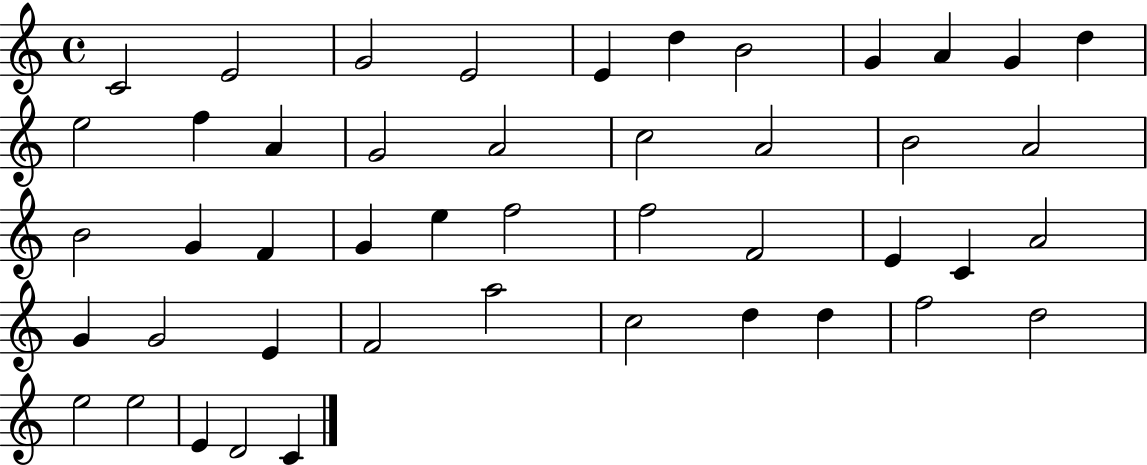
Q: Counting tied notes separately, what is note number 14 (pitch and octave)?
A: A4